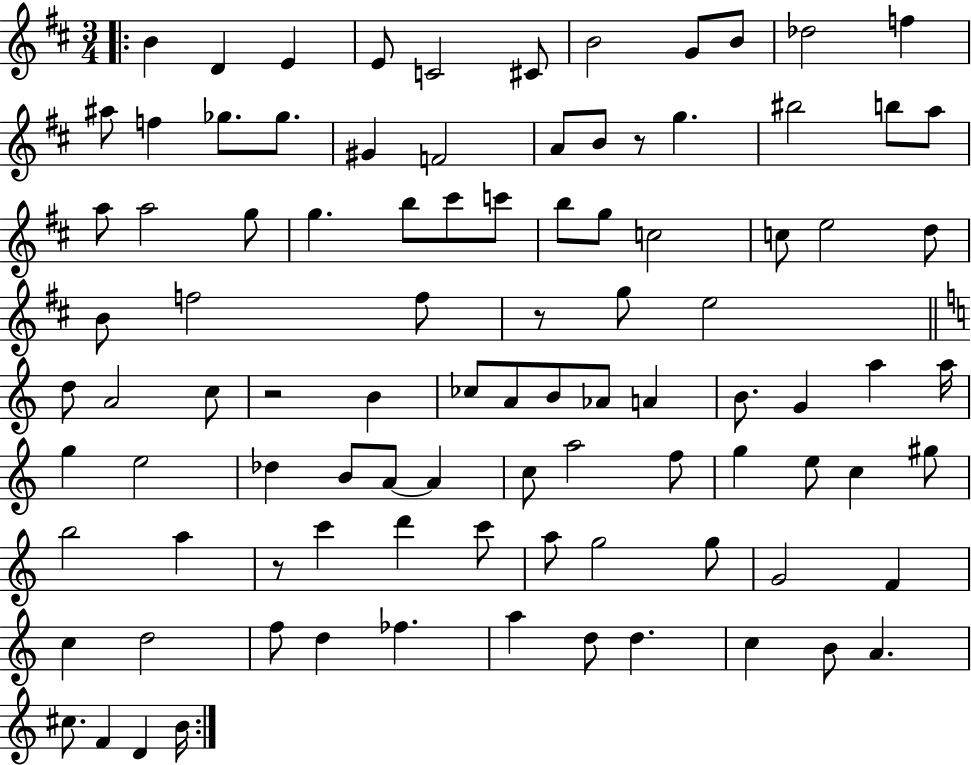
B4/q D4/q E4/q E4/e C4/h C#4/e B4/h G4/e B4/e Db5/h F5/q A#5/e F5/q Gb5/e. Gb5/e. G#4/q F4/h A4/e B4/e R/e G5/q. B#5/h B5/e A5/e A5/e A5/h G5/e G5/q. B5/e C#6/e C6/e B5/e G5/e C5/h C5/e E5/h D5/e B4/e F5/h F5/e R/e G5/e E5/h D5/e A4/h C5/e R/h B4/q Cb5/e A4/e B4/e Ab4/e A4/q B4/e. G4/q A5/q A5/s G5/q E5/h Db5/q B4/e A4/e A4/q C5/e A5/h F5/e G5/q E5/e C5/q G#5/e B5/h A5/q R/e C6/q D6/q C6/e A5/e G5/h G5/e G4/h F4/q C5/q D5/h F5/e D5/q Fb5/q. A5/q D5/e D5/q. C5/q B4/e A4/q. C#5/e. F4/q D4/q B4/s